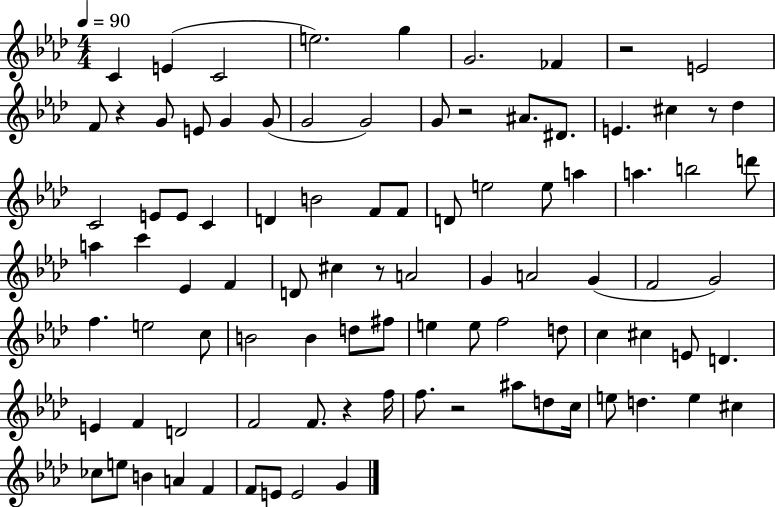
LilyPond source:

{
  \clef treble
  \numericTimeSignature
  \time 4/4
  \key aes \major
  \tempo 4 = 90
  c'4 e'4( c'2 | e''2.) g''4 | g'2. fes'4 | r2 e'2 | \break f'8 r4 g'8 e'8 g'4 g'8( | g'2 g'2) | g'8 r2 ais'8. dis'8. | e'4. cis''4 r8 des''4 | \break c'2 e'8 e'8 c'4 | d'4 b'2 f'8 f'8 | d'8 e''2 e''8 a''4 | a''4. b''2 d'''8 | \break a''4 c'''4 ees'4 f'4 | d'8 cis''4 r8 a'2 | g'4 a'2 g'4( | f'2 g'2) | \break f''4. e''2 c''8 | b'2 b'4 d''8 fis''8 | e''4 e''8 f''2 d''8 | c''4 cis''4 e'8 d'4. | \break e'4 f'4 d'2 | f'2 f'8. r4 f''16 | f''8. r2 ais''8 d''8 c''16 | e''8 d''4. e''4 cis''4 | \break ces''8 e''8 b'4 a'4 f'4 | f'8 e'8 e'2 g'4 | \bar "|."
}